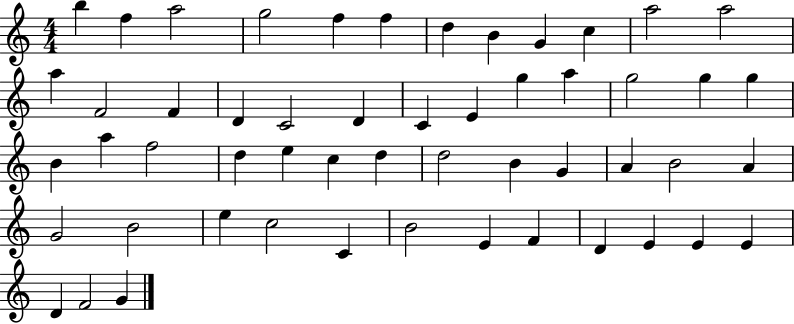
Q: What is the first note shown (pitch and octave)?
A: B5